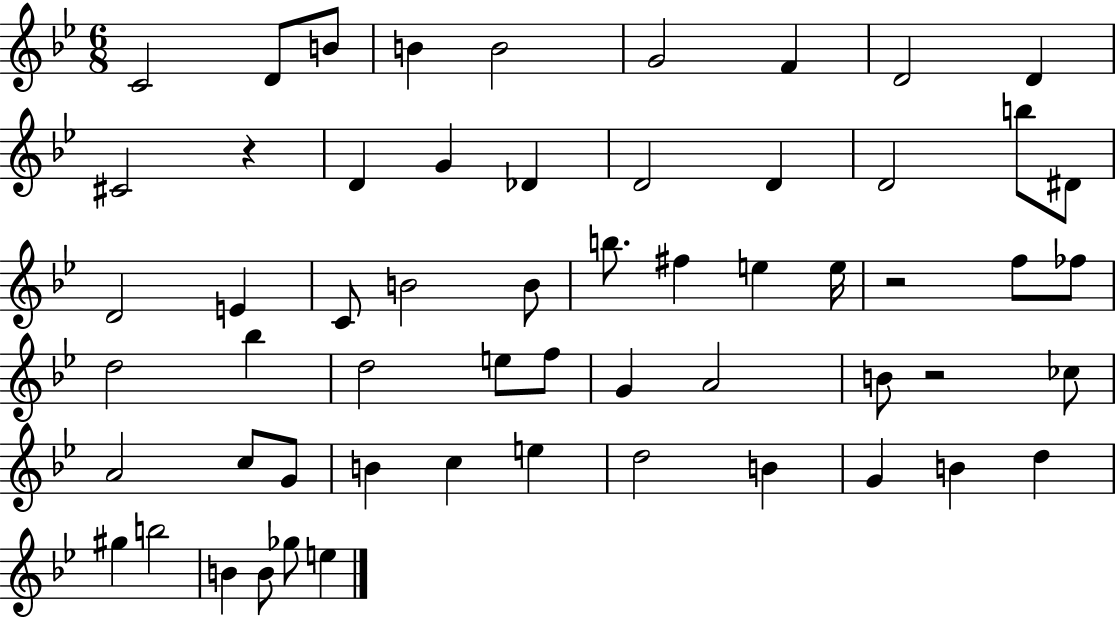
X:1
T:
M:6/8
L:1/8
K:Bb
C4 D =B | =B2 =B4 | G4 F2 | D4 D2 |
^C4 z2 | D2 G2 _D2 | D4 D2 | D4 =b ^D |
D4 =E2 | C =B4 =B | =b3/2 ^f2 =e2 =e/2 | z4 f _f |
d4 b2 | d4 =e f | G2 A4 | =B z4 _c |
A4 c G | =B2 c2 =e2 | d4 =B2 | G2 =B2 d2 |
^g2 =b4 | =B2 =B _g =e2 |]